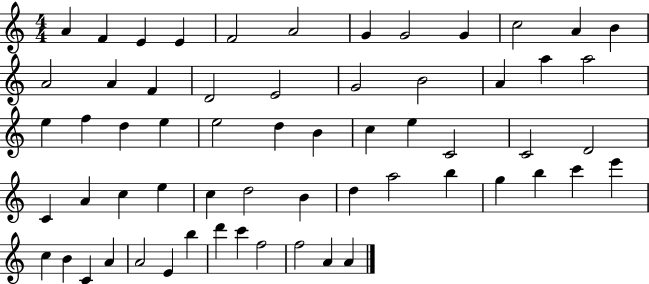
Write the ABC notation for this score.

X:1
T:
M:4/4
L:1/8
K:C
A2 F2 E2 E2 | F4 A4 | G2 G4 G2 | c4 A2 B2 |
A4 A2 F2 | D4 E4 | G4 B4 | A2 a2 a4 |
e2 f2 d2 e2 | e4 d2 B2 | c2 e2 C4 | C4 D4 |
C2 A2 c2 e2 | c2 d4 B2 | d2 a4 b2 | g2 b2 c'2 e'2 |
c2 B2 C2 A2 | A4 E2 b2 | d'2 c'2 f4 | f4 A2 A2 |]